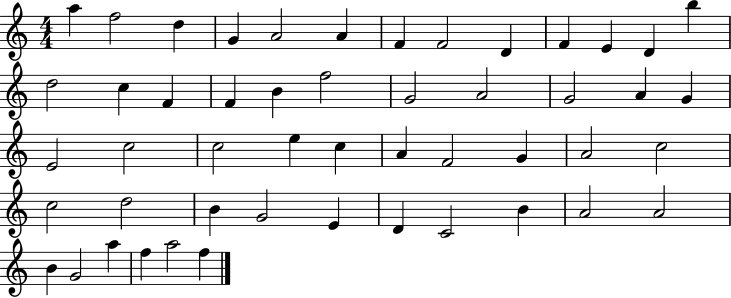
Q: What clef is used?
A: treble